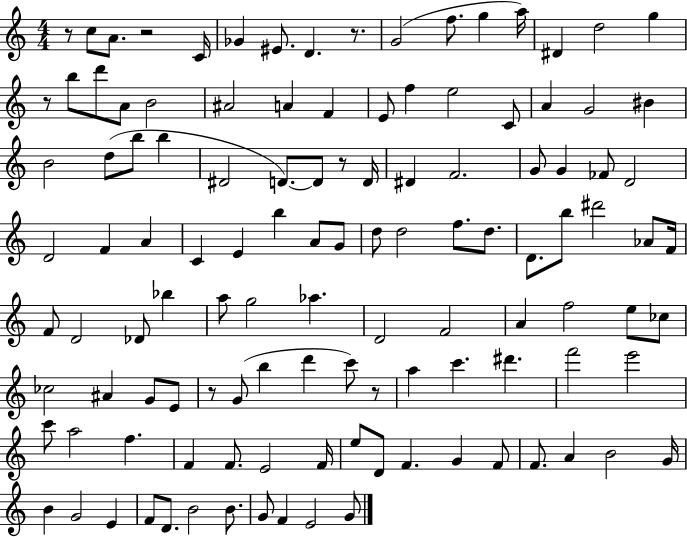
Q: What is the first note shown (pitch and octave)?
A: C5